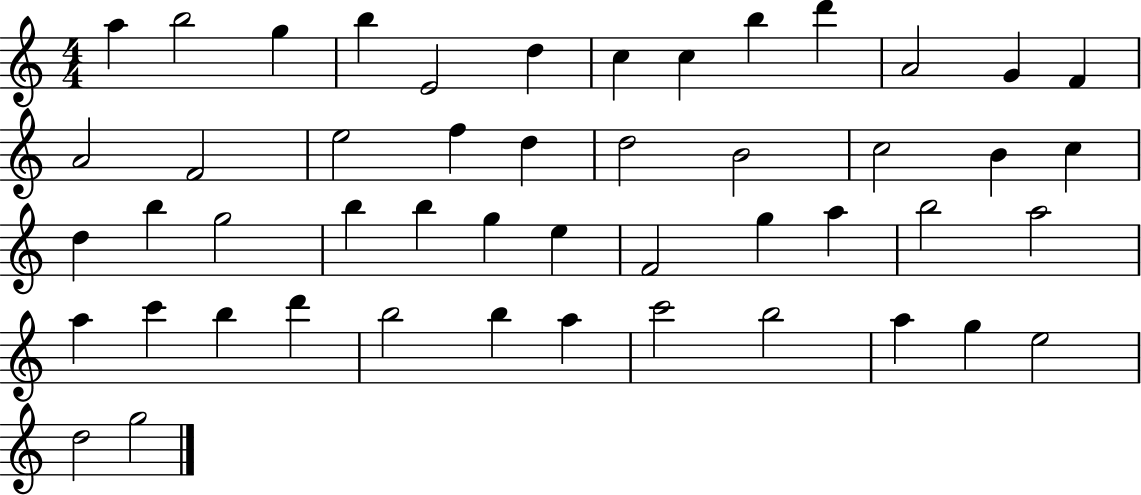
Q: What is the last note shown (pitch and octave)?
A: G5